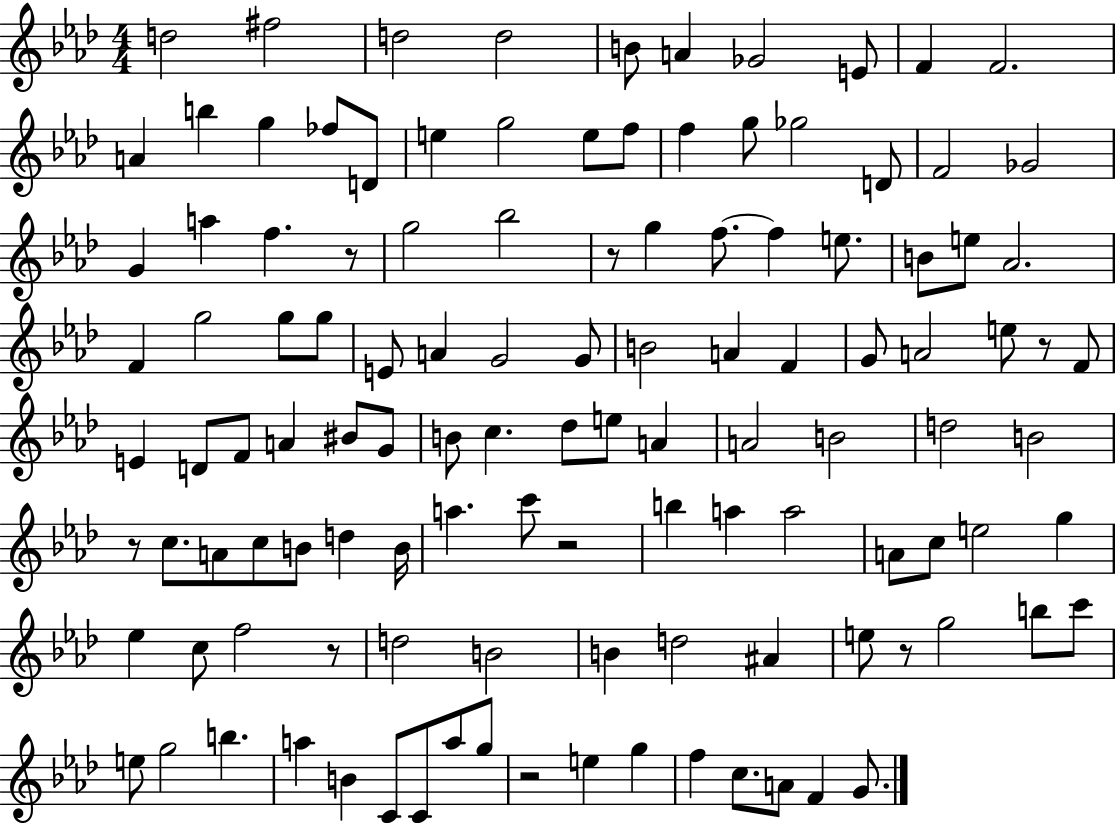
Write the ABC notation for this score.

X:1
T:
M:4/4
L:1/8
K:Ab
=d4 ^f4 | =d4 =d4 | =B =A2 _G4 =E | F2 F6 |
=A2 =b2 g2 _f =D | =e2 g4 =e f | f2 g _g4 =D | F4 _G4 |
G2 =a2 f3 z | g4 b4 | z g2 f3/2- f2 =e3/2 | =B =e A6 |
F2 g4 g g | =E =A2 G4 G | =B4 =A2 F2 | G =A4 =e z F |
=E2 =D F =A2 ^B G | =B c3 d =e =A2 | =A4 =B4 | =d4 =B4 |
z c3/2 =A c =B =d2 =B/2 | =a3 c' z4 | =b2 =a2 =a4 | =A c =e4 g2 |
e2 c f4 z | =d4 =B4 | =B2 =d4 ^A2 | =e z g4 =b c' |
=e g4 =b3 | =a2 =B2 C C =a g | z4 =e2 g2 | f2 c3/2 =A F2 G3/2 |]